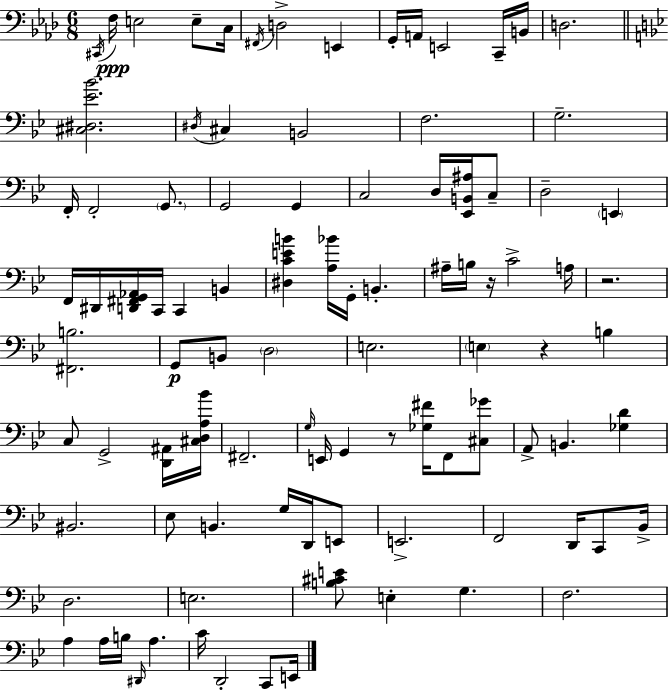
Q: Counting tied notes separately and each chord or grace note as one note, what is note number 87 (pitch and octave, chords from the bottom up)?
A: D#2